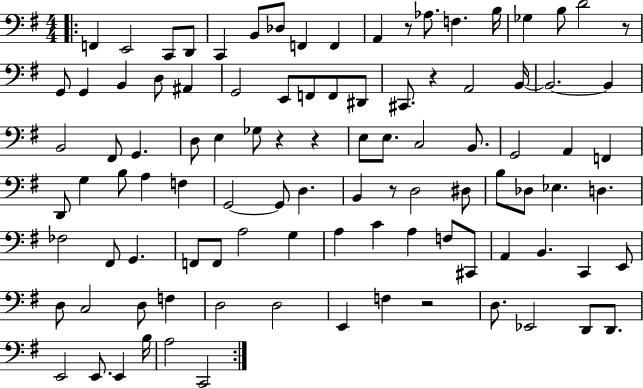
F2/q E2/h C2/e D2/e C2/q B2/e Db3/e F2/q F2/q A2/q R/e Ab3/e. F3/q. B3/s Gb3/q B3/e D4/h R/e G2/e G2/q B2/q D3/e A#2/q G2/h E2/e F2/e F2/e D#2/e C#2/e. R/q A2/h B2/s B2/h. B2/q B2/h F#2/e G2/q. D3/e E3/q Gb3/e R/q R/q E3/e E3/e. C3/h B2/e. G2/h A2/q F2/q D2/e G3/q B3/e A3/q F3/q G2/h G2/e D3/q. B2/q R/e D3/h D#3/e B3/e Db3/e Eb3/q. D3/q. Fb3/h F#2/e G2/q. F2/e F2/e A3/h G3/q A3/q C4/q A3/q F3/e C#2/e A2/q B2/q. C2/q E2/e D3/e C3/h D3/e F3/q D3/h D3/h E2/q F3/q R/h D3/e. Eb2/h D2/e D2/e. E2/h E2/e. E2/q B3/s A3/h C2/h